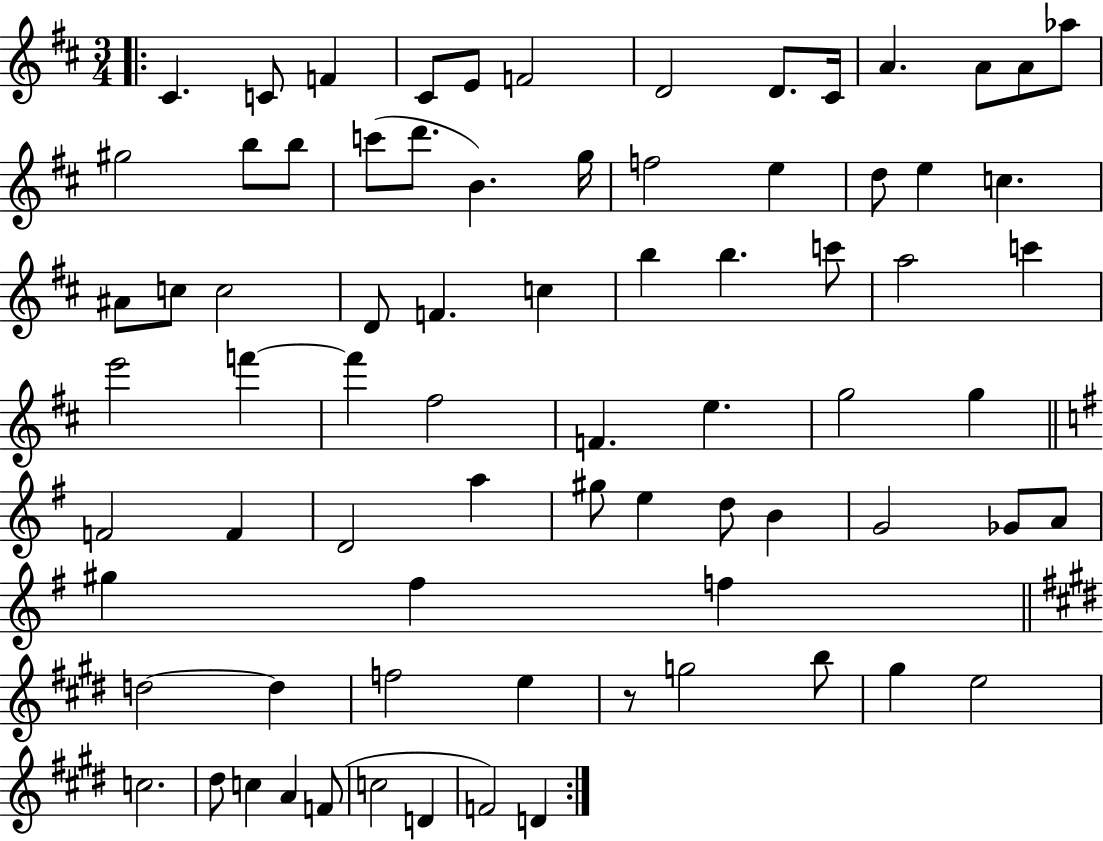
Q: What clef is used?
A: treble